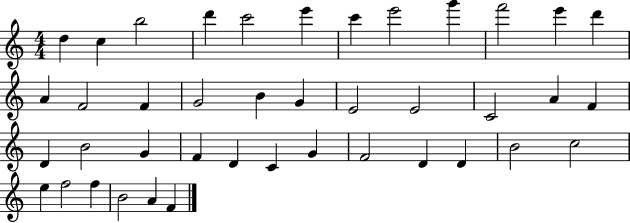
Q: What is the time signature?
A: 4/4